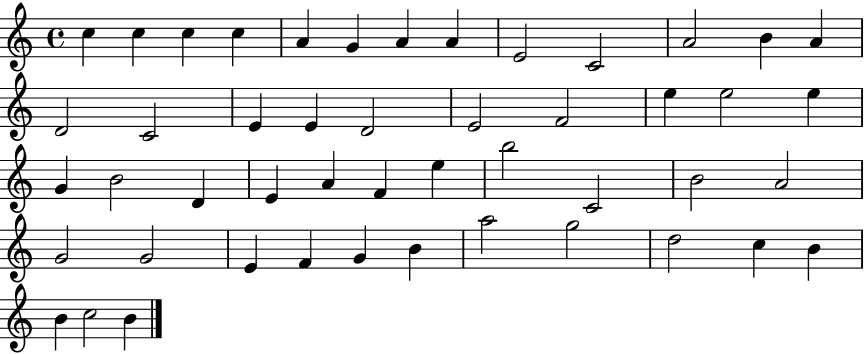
X:1
T:
M:C
L:1/8
K:C
c2 c2 c2 c2 | A2 G2 A2 A2 | E4 C4 | A4 B2 A2 |
D4 C4 | E2 E2 D4 | E4 F4 | e2 e4 e2 |
G2 B4 D2 | E2 A2 F2 e2 | b4 C4 | B4 A4 |
G4 G4 | E2 F2 G2 B2 | a4 g4 | d4 c2 B2 |
B2 c4 B2 |]